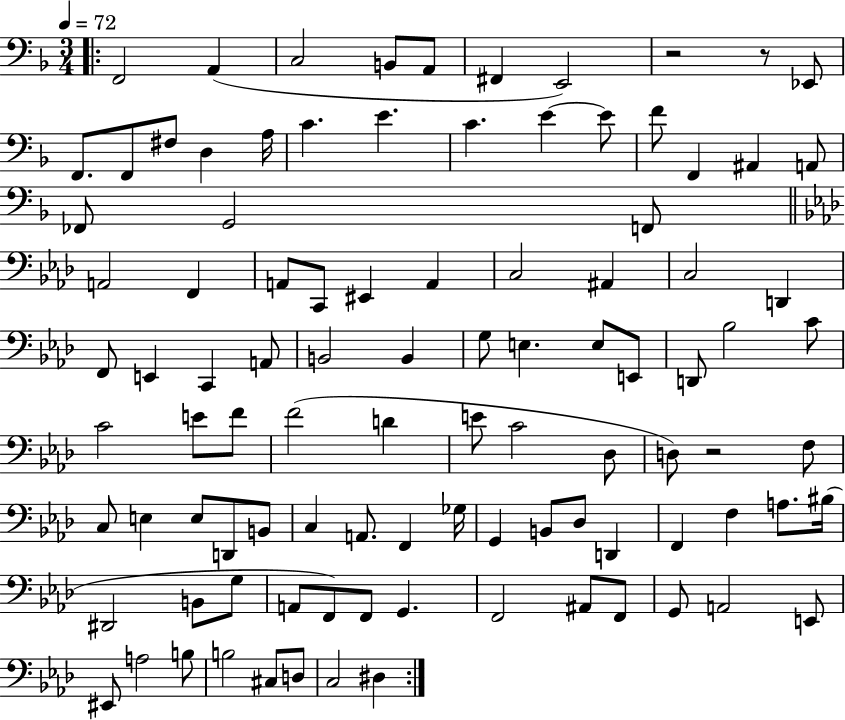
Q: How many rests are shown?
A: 3